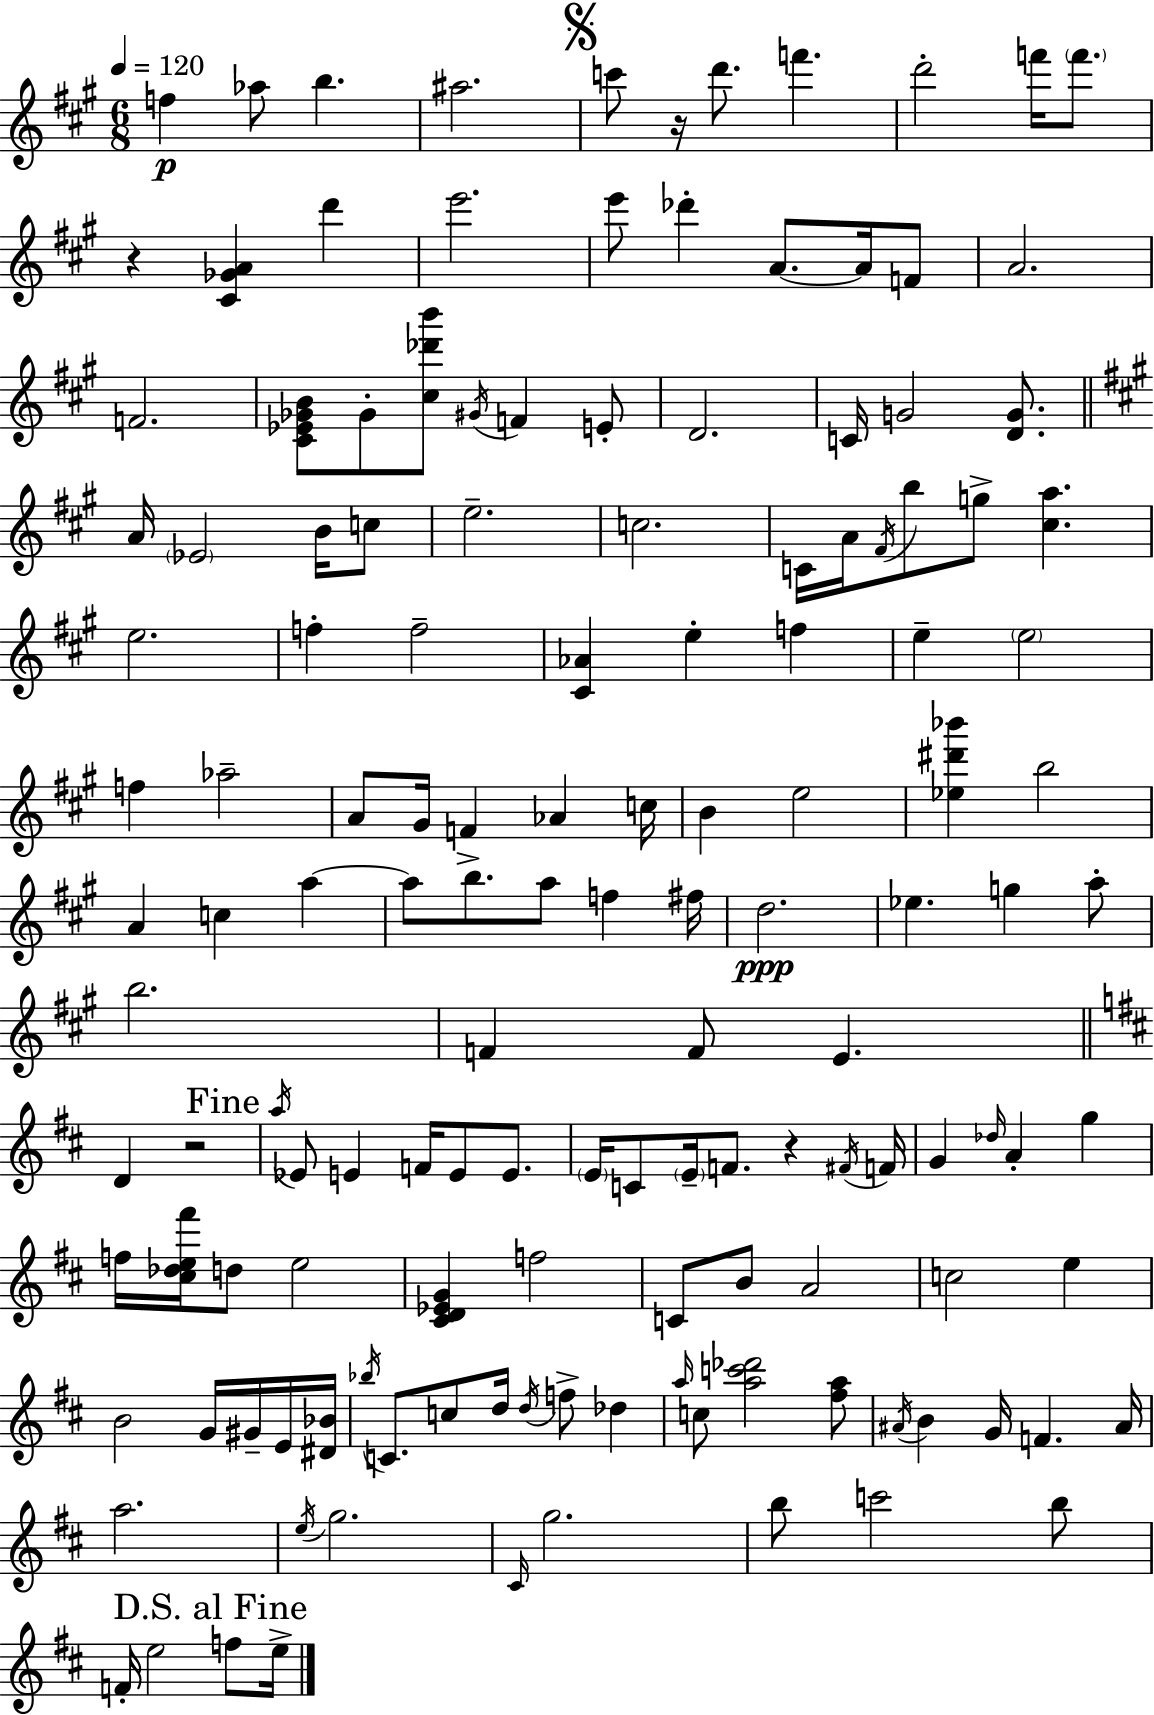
X:1
T:
M:6/8
L:1/8
Q:1/4=120
K:A
!p!=f2 _a b3 | ^a6 !segno!| =c' z/2 d'3/2 =f'3 | .d'4 =f'/2 =f'3/2 |
z2 [C_GA]2 d'2 | e'6 | e' ._d'2 A3/2- A/2 =F | A6 |
=F6 | [C_E_GB] ._G [c_d'b'] {/^G/2} =F2 .=E | D6 | =C/2 =G4 [D=G]3/2 ||
K:A
A/2 _E4 B/2 =c | !tenuto!e6 | =c6 | =C/2 A/2 {/F/2} b !accent!=g [^ca]3 |
e6 | .=f2 !tenuto!=f4 | [C_A]2 .e2 =f2 | !tenuto!e2 e4 |
=f2 !tenuto!_a4 | A G/2 !accent!=F2 _A2 =c/2 | B2 e4 | [_e^d'_b']2 =b4 |
A2 =c2 a2- | a b3/2 a =f2 ^f/2 | !ppp!d6 | _e3 =g2 .a |
b6 | =F2 =F E3 ||
K:D
D2 z4 "^Fine"| {/a/2} _E =E2 =F/2 =E =E3/2 | E/2 =C !tenuto!E/2 =F3/2 z2 {/^F/2} =F/2 | G2 {_d/2} .A2 g2 |
=f/2 [c_de^f']/2 =d e4 | [CD_EG]2 =f4 | =C B A4 | =c4 e2 |
B4 G/2 !tenuto!^G/2 E/2 [^D_B]/2 | {/_b/2} =C3/2 =c d/2 {/d/2} !accent!=f _d2 | {a/2} =c [a=c'_d']4 [fa] | {/^A/2} B2 G/2 =F3 ^A/2 |
a6 | {/e/2} g6 | {C/2} g6 | b =c'4 b |
.=F/2 e4 =f !accent!e/2 "^D.S. al Fine"|]